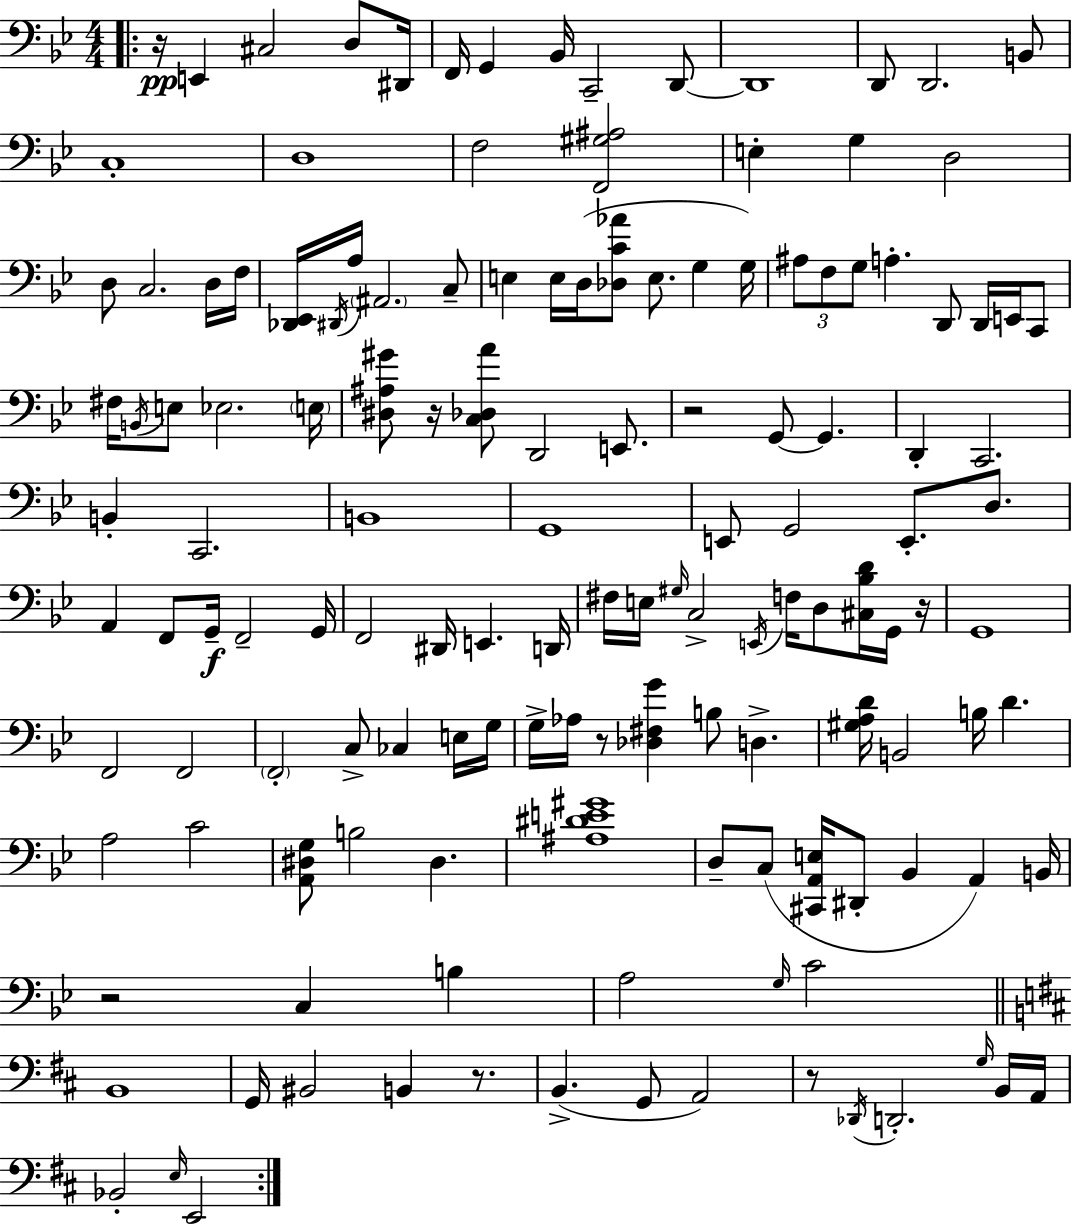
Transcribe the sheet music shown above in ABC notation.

X:1
T:
M:4/4
L:1/8
K:Gm clef=bass
|: !pp!z/2 =E,,2 ^C,4 D, ^D,,/2 | F,,/2 G,,2 B,,/2 !tenuto!C,,4 D,,- | D,,8 | D,, D,,6 =B,, |
.C,8 | D,8 | F,4 [F,,^G,^A,]4 | .=E,2 G,2 D,4 |
D, C,6 D,/2 F,/2 | [_D,,E,,]/2 {/^D,,/2} A,/2 ^A,,6 !tenuto!C, | =E,2 =E,/2 (D,/2 [_D,C_A] =E,3/2 G,2 G,/2) | (3^A, F, G, .=A,3 D,, D,,/2 =E,,/2 C,, |
^F,/2 {/=B,,/2} =E, _E,6 =E,/2 | [^D,^A,^G] z/2 [C,_D,=A] =D,,4 =E,,3/2 | z4 G,,- G,,3 | .D,,2 C,,6 |
.=B,,2 C,,6 | =B,,8 | G,,8 | =E,, G,,4 .=E,,3/2 D,3/2 |
A,,2 F,, !f!!tenuto!G,,/2 !tenuto!F,,4 G,,/2 | F,,4 ^D,,/2 =E,,3 =D,,/2 | ^F,/2 =E,/2 {^G,/2} !accent!C,4 {/=E,,/2} =F,/2 D, [^C,B,D]/2 =G,,/2 z/2 | G,,8 |
F,,4 F,,4 | .F,,4 !accent!C, _C,2 =E,/2 G,/2 | !accent!G,/2 _A,/2 z [_D,^F,G]2 =B, !accent!=D,3 | [^G,A,D]/2 =B,,4 =B,/2 D3 |
A,4 C4 | [A,,^D,G,] =B,4 ^D,3 | [^A,^D=E^G]8 | !tenuto!D, (C, [^C,,A,,=E,]/2 .^D,, B,,2 A,,2) =B,,/2 |
z4 C,2 =B,2 | A,4 {G,/2} C4 ||
K:Bm clef=bass
B,,8 | G,,/2 ^B,,4 =B,,2 z3/2 | (!accent!B,,3 G,, A,,4) | z {/_D,,/2} .=D,,6 {G,/2} B,,/2 A,,/2 |
._B,,4 {E,/2} E,,4 :|